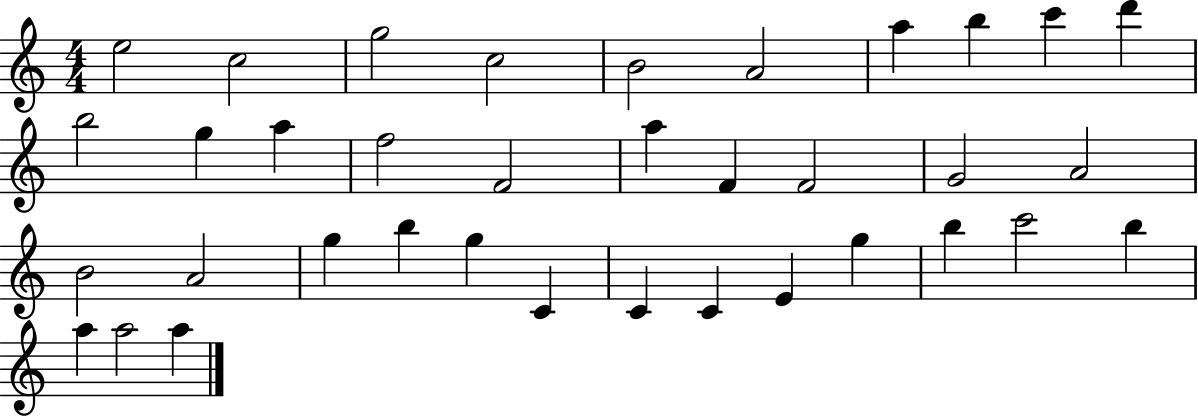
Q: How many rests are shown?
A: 0